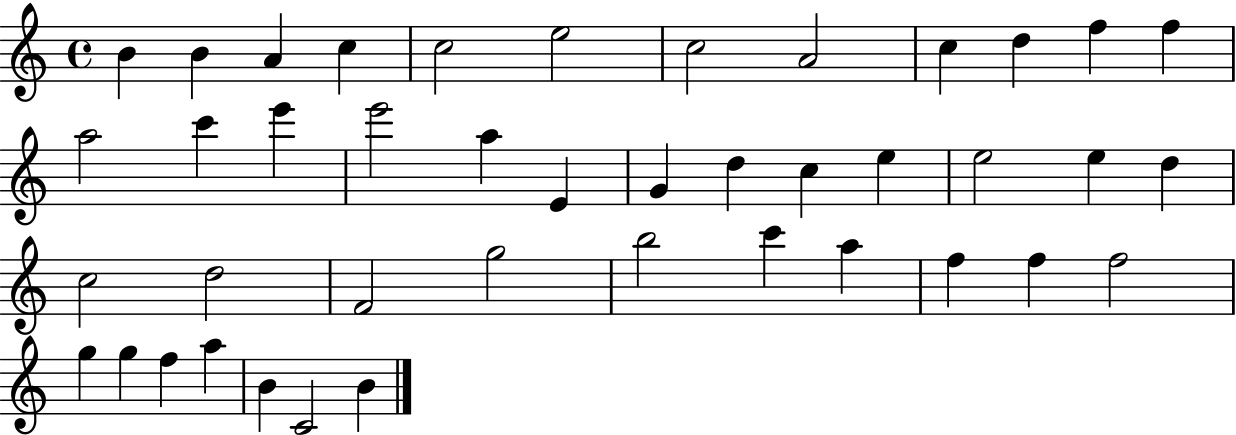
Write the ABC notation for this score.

X:1
T:
M:C
L:1/8
K:C
B2 B2 A2 c2 | c4 e4 | c4 A4 | c2 d2 f2 f2 |
a4 c'2 e'2 | e'4 a2 E2 | G2 d2 c2 e2 | e4 e2 d2 |
c4 d4 | F4 g4 | b4 c'2 a2 | f2 f2 f4 |
g2 g2 f2 a2 | B2 C4 B2 |]